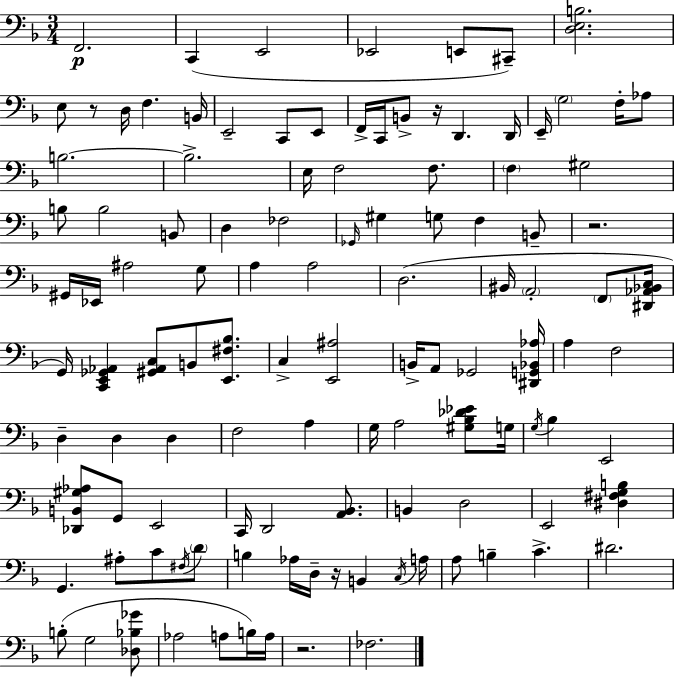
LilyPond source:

{
  \clef bass
  \numericTimeSignature
  \time 3/4
  \key d \minor
  f,2.\p | c,4( e,2 | ees,2 e,8 cis,8--) | <d e b>2. | \break e8 r8 d16 f4. b,16 | e,2-- c,8 e,8 | f,16-> c,16 b,8-> r16 d,4. d,16 | e,16-- \parenthesize g2 f16-. aes8 | \break b2.~ | b2.-> | e16 f2 f8. | \parenthesize f4 gis2 | \break b8 b2 b,8 | d4 fes2 | \grace { ges,16 } gis4 g8 f4 b,8-- | r2. | \break gis,16 ees,16 ais2 g8 | a4 a2 | d2.( | bis,16 \parenthesize a,2-. \parenthesize f,8 <dis, aes, bes, c>16 | \break g,16) <c, e, ges, aes,>4 <gis, aes, c>8 b,8 <e, fis bes>8. | c4-> <e, ais>2 | b,16-> a,8 ges,2 <dis, g, bes, aes>16 | a4 f2 | \break d4-- d4 d4 | f2 a4 | g16 a2 <gis bes des' ees'>8 g16 | \acciaccatura { g16 } bes4 e,2 | \break <des, b, gis aes>8 g,8 e,2 | c,16 d,2 <a, bes,>8. | b,4 d2 | e,2 <dis fis g b>4 | \break g,4. ais8-. c'8 \acciaccatura { fis16 } \parenthesize d'8 | b4 aes16 d16-- r16 b,4 \acciaccatura { c16 } a16 | a8 b4-- c'4.-> | dis'2. | \break b8-.( g2 <des bes ges'>8 | aes2 a8 b16) a16 | r2. | fes2. | \break \bar "|."
}